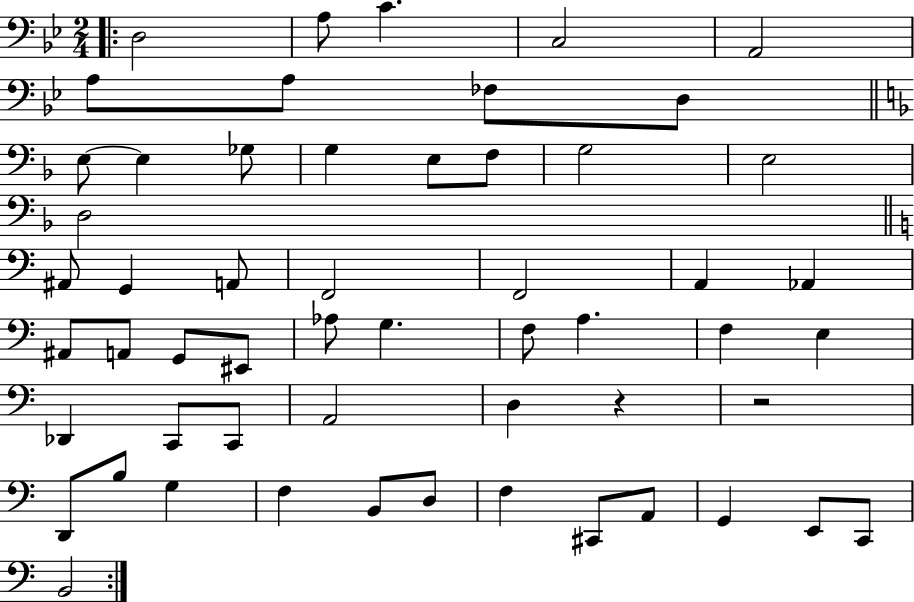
D3/h A3/e C4/q. C3/h A2/h A3/e A3/e Fb3/e D3/e E3/e E3/q Gb3/e G3/q E3/e F3/e G3/h E3/h D3/h A#2/e G2/q A2/e F2/h F2/h A2/q Ab2/q A#2/e A2/e G2/e E#2/e Ab3/e G3/q. F3/e A3/q. F3/q E3/q Db2/q C2/e C2/e A2/h D3/q R/q R/h D2/e B3/e G3/q F3/q B2/e D3/e F3/q C#2/e A2/e G2/q E2/e C2/e B2/h